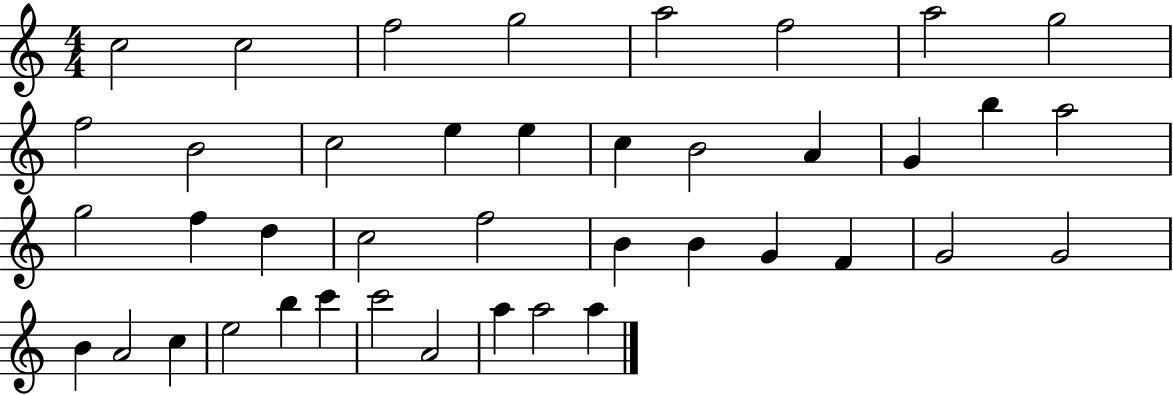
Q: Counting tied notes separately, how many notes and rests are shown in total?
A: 41